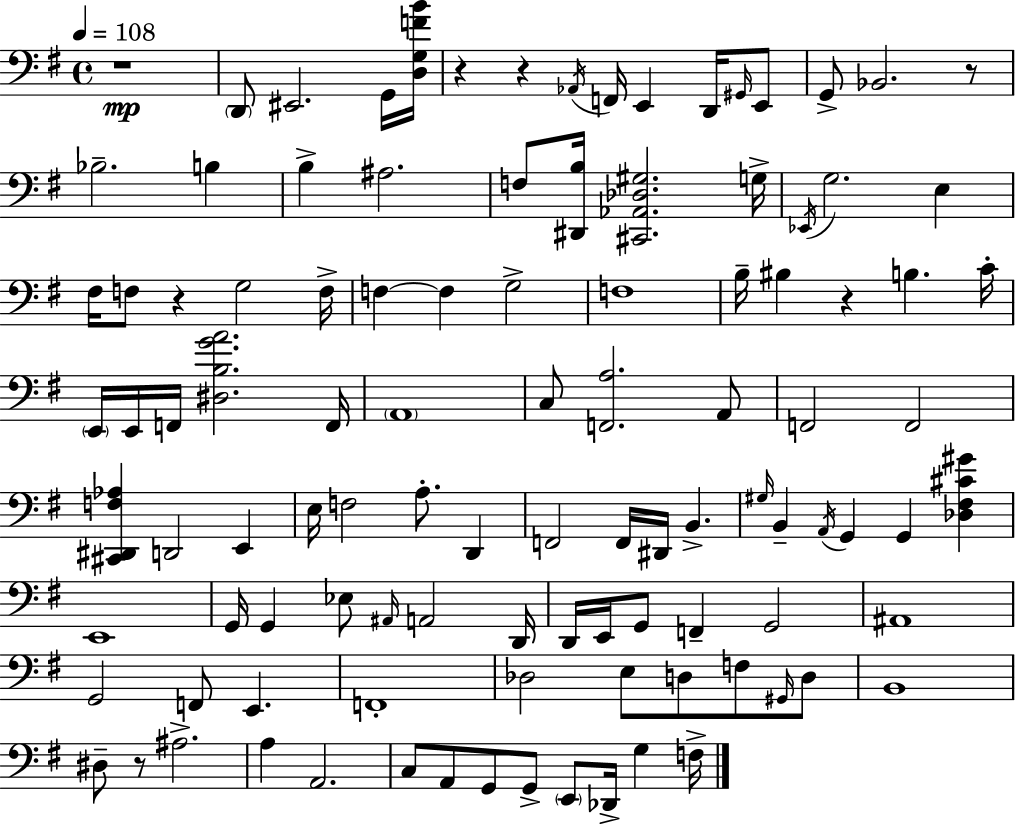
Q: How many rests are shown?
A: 7